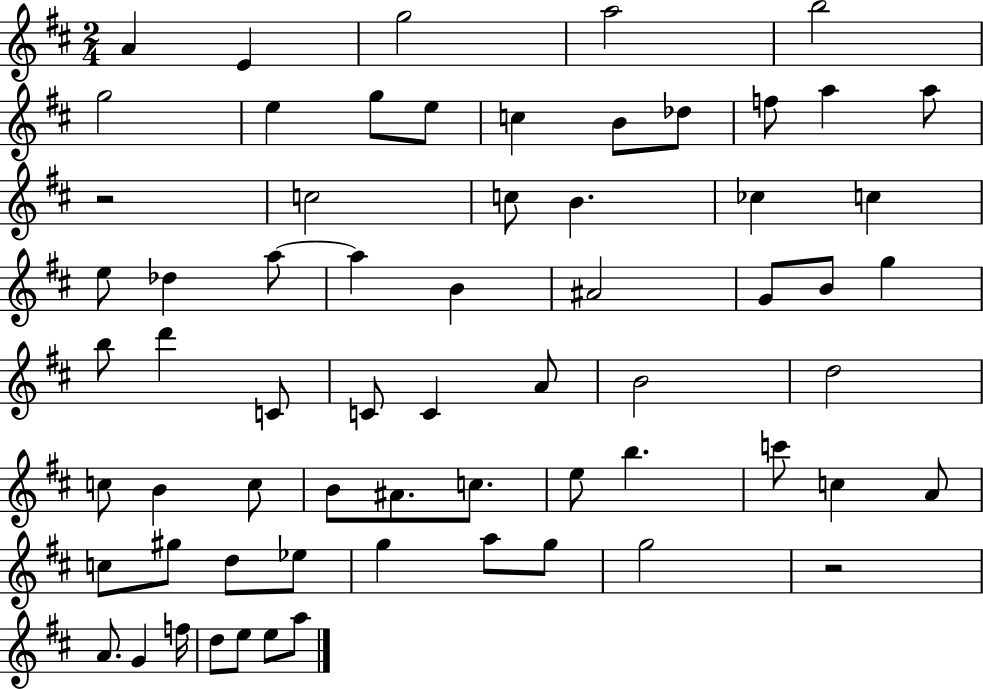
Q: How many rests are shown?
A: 2